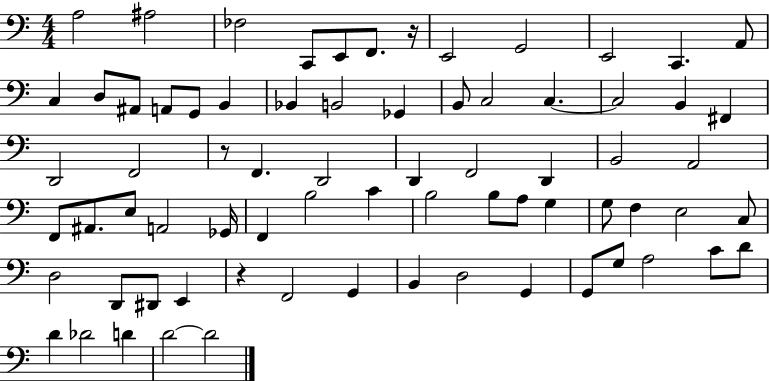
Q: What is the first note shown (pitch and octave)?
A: A3